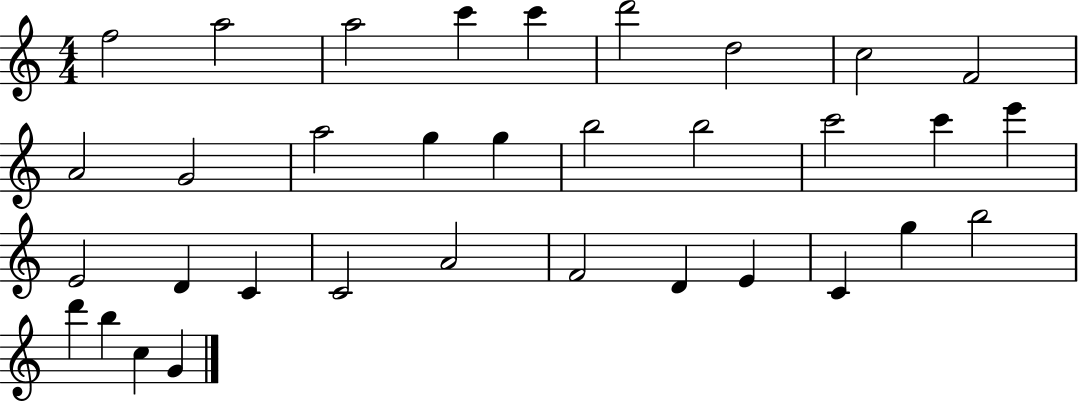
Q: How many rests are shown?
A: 0